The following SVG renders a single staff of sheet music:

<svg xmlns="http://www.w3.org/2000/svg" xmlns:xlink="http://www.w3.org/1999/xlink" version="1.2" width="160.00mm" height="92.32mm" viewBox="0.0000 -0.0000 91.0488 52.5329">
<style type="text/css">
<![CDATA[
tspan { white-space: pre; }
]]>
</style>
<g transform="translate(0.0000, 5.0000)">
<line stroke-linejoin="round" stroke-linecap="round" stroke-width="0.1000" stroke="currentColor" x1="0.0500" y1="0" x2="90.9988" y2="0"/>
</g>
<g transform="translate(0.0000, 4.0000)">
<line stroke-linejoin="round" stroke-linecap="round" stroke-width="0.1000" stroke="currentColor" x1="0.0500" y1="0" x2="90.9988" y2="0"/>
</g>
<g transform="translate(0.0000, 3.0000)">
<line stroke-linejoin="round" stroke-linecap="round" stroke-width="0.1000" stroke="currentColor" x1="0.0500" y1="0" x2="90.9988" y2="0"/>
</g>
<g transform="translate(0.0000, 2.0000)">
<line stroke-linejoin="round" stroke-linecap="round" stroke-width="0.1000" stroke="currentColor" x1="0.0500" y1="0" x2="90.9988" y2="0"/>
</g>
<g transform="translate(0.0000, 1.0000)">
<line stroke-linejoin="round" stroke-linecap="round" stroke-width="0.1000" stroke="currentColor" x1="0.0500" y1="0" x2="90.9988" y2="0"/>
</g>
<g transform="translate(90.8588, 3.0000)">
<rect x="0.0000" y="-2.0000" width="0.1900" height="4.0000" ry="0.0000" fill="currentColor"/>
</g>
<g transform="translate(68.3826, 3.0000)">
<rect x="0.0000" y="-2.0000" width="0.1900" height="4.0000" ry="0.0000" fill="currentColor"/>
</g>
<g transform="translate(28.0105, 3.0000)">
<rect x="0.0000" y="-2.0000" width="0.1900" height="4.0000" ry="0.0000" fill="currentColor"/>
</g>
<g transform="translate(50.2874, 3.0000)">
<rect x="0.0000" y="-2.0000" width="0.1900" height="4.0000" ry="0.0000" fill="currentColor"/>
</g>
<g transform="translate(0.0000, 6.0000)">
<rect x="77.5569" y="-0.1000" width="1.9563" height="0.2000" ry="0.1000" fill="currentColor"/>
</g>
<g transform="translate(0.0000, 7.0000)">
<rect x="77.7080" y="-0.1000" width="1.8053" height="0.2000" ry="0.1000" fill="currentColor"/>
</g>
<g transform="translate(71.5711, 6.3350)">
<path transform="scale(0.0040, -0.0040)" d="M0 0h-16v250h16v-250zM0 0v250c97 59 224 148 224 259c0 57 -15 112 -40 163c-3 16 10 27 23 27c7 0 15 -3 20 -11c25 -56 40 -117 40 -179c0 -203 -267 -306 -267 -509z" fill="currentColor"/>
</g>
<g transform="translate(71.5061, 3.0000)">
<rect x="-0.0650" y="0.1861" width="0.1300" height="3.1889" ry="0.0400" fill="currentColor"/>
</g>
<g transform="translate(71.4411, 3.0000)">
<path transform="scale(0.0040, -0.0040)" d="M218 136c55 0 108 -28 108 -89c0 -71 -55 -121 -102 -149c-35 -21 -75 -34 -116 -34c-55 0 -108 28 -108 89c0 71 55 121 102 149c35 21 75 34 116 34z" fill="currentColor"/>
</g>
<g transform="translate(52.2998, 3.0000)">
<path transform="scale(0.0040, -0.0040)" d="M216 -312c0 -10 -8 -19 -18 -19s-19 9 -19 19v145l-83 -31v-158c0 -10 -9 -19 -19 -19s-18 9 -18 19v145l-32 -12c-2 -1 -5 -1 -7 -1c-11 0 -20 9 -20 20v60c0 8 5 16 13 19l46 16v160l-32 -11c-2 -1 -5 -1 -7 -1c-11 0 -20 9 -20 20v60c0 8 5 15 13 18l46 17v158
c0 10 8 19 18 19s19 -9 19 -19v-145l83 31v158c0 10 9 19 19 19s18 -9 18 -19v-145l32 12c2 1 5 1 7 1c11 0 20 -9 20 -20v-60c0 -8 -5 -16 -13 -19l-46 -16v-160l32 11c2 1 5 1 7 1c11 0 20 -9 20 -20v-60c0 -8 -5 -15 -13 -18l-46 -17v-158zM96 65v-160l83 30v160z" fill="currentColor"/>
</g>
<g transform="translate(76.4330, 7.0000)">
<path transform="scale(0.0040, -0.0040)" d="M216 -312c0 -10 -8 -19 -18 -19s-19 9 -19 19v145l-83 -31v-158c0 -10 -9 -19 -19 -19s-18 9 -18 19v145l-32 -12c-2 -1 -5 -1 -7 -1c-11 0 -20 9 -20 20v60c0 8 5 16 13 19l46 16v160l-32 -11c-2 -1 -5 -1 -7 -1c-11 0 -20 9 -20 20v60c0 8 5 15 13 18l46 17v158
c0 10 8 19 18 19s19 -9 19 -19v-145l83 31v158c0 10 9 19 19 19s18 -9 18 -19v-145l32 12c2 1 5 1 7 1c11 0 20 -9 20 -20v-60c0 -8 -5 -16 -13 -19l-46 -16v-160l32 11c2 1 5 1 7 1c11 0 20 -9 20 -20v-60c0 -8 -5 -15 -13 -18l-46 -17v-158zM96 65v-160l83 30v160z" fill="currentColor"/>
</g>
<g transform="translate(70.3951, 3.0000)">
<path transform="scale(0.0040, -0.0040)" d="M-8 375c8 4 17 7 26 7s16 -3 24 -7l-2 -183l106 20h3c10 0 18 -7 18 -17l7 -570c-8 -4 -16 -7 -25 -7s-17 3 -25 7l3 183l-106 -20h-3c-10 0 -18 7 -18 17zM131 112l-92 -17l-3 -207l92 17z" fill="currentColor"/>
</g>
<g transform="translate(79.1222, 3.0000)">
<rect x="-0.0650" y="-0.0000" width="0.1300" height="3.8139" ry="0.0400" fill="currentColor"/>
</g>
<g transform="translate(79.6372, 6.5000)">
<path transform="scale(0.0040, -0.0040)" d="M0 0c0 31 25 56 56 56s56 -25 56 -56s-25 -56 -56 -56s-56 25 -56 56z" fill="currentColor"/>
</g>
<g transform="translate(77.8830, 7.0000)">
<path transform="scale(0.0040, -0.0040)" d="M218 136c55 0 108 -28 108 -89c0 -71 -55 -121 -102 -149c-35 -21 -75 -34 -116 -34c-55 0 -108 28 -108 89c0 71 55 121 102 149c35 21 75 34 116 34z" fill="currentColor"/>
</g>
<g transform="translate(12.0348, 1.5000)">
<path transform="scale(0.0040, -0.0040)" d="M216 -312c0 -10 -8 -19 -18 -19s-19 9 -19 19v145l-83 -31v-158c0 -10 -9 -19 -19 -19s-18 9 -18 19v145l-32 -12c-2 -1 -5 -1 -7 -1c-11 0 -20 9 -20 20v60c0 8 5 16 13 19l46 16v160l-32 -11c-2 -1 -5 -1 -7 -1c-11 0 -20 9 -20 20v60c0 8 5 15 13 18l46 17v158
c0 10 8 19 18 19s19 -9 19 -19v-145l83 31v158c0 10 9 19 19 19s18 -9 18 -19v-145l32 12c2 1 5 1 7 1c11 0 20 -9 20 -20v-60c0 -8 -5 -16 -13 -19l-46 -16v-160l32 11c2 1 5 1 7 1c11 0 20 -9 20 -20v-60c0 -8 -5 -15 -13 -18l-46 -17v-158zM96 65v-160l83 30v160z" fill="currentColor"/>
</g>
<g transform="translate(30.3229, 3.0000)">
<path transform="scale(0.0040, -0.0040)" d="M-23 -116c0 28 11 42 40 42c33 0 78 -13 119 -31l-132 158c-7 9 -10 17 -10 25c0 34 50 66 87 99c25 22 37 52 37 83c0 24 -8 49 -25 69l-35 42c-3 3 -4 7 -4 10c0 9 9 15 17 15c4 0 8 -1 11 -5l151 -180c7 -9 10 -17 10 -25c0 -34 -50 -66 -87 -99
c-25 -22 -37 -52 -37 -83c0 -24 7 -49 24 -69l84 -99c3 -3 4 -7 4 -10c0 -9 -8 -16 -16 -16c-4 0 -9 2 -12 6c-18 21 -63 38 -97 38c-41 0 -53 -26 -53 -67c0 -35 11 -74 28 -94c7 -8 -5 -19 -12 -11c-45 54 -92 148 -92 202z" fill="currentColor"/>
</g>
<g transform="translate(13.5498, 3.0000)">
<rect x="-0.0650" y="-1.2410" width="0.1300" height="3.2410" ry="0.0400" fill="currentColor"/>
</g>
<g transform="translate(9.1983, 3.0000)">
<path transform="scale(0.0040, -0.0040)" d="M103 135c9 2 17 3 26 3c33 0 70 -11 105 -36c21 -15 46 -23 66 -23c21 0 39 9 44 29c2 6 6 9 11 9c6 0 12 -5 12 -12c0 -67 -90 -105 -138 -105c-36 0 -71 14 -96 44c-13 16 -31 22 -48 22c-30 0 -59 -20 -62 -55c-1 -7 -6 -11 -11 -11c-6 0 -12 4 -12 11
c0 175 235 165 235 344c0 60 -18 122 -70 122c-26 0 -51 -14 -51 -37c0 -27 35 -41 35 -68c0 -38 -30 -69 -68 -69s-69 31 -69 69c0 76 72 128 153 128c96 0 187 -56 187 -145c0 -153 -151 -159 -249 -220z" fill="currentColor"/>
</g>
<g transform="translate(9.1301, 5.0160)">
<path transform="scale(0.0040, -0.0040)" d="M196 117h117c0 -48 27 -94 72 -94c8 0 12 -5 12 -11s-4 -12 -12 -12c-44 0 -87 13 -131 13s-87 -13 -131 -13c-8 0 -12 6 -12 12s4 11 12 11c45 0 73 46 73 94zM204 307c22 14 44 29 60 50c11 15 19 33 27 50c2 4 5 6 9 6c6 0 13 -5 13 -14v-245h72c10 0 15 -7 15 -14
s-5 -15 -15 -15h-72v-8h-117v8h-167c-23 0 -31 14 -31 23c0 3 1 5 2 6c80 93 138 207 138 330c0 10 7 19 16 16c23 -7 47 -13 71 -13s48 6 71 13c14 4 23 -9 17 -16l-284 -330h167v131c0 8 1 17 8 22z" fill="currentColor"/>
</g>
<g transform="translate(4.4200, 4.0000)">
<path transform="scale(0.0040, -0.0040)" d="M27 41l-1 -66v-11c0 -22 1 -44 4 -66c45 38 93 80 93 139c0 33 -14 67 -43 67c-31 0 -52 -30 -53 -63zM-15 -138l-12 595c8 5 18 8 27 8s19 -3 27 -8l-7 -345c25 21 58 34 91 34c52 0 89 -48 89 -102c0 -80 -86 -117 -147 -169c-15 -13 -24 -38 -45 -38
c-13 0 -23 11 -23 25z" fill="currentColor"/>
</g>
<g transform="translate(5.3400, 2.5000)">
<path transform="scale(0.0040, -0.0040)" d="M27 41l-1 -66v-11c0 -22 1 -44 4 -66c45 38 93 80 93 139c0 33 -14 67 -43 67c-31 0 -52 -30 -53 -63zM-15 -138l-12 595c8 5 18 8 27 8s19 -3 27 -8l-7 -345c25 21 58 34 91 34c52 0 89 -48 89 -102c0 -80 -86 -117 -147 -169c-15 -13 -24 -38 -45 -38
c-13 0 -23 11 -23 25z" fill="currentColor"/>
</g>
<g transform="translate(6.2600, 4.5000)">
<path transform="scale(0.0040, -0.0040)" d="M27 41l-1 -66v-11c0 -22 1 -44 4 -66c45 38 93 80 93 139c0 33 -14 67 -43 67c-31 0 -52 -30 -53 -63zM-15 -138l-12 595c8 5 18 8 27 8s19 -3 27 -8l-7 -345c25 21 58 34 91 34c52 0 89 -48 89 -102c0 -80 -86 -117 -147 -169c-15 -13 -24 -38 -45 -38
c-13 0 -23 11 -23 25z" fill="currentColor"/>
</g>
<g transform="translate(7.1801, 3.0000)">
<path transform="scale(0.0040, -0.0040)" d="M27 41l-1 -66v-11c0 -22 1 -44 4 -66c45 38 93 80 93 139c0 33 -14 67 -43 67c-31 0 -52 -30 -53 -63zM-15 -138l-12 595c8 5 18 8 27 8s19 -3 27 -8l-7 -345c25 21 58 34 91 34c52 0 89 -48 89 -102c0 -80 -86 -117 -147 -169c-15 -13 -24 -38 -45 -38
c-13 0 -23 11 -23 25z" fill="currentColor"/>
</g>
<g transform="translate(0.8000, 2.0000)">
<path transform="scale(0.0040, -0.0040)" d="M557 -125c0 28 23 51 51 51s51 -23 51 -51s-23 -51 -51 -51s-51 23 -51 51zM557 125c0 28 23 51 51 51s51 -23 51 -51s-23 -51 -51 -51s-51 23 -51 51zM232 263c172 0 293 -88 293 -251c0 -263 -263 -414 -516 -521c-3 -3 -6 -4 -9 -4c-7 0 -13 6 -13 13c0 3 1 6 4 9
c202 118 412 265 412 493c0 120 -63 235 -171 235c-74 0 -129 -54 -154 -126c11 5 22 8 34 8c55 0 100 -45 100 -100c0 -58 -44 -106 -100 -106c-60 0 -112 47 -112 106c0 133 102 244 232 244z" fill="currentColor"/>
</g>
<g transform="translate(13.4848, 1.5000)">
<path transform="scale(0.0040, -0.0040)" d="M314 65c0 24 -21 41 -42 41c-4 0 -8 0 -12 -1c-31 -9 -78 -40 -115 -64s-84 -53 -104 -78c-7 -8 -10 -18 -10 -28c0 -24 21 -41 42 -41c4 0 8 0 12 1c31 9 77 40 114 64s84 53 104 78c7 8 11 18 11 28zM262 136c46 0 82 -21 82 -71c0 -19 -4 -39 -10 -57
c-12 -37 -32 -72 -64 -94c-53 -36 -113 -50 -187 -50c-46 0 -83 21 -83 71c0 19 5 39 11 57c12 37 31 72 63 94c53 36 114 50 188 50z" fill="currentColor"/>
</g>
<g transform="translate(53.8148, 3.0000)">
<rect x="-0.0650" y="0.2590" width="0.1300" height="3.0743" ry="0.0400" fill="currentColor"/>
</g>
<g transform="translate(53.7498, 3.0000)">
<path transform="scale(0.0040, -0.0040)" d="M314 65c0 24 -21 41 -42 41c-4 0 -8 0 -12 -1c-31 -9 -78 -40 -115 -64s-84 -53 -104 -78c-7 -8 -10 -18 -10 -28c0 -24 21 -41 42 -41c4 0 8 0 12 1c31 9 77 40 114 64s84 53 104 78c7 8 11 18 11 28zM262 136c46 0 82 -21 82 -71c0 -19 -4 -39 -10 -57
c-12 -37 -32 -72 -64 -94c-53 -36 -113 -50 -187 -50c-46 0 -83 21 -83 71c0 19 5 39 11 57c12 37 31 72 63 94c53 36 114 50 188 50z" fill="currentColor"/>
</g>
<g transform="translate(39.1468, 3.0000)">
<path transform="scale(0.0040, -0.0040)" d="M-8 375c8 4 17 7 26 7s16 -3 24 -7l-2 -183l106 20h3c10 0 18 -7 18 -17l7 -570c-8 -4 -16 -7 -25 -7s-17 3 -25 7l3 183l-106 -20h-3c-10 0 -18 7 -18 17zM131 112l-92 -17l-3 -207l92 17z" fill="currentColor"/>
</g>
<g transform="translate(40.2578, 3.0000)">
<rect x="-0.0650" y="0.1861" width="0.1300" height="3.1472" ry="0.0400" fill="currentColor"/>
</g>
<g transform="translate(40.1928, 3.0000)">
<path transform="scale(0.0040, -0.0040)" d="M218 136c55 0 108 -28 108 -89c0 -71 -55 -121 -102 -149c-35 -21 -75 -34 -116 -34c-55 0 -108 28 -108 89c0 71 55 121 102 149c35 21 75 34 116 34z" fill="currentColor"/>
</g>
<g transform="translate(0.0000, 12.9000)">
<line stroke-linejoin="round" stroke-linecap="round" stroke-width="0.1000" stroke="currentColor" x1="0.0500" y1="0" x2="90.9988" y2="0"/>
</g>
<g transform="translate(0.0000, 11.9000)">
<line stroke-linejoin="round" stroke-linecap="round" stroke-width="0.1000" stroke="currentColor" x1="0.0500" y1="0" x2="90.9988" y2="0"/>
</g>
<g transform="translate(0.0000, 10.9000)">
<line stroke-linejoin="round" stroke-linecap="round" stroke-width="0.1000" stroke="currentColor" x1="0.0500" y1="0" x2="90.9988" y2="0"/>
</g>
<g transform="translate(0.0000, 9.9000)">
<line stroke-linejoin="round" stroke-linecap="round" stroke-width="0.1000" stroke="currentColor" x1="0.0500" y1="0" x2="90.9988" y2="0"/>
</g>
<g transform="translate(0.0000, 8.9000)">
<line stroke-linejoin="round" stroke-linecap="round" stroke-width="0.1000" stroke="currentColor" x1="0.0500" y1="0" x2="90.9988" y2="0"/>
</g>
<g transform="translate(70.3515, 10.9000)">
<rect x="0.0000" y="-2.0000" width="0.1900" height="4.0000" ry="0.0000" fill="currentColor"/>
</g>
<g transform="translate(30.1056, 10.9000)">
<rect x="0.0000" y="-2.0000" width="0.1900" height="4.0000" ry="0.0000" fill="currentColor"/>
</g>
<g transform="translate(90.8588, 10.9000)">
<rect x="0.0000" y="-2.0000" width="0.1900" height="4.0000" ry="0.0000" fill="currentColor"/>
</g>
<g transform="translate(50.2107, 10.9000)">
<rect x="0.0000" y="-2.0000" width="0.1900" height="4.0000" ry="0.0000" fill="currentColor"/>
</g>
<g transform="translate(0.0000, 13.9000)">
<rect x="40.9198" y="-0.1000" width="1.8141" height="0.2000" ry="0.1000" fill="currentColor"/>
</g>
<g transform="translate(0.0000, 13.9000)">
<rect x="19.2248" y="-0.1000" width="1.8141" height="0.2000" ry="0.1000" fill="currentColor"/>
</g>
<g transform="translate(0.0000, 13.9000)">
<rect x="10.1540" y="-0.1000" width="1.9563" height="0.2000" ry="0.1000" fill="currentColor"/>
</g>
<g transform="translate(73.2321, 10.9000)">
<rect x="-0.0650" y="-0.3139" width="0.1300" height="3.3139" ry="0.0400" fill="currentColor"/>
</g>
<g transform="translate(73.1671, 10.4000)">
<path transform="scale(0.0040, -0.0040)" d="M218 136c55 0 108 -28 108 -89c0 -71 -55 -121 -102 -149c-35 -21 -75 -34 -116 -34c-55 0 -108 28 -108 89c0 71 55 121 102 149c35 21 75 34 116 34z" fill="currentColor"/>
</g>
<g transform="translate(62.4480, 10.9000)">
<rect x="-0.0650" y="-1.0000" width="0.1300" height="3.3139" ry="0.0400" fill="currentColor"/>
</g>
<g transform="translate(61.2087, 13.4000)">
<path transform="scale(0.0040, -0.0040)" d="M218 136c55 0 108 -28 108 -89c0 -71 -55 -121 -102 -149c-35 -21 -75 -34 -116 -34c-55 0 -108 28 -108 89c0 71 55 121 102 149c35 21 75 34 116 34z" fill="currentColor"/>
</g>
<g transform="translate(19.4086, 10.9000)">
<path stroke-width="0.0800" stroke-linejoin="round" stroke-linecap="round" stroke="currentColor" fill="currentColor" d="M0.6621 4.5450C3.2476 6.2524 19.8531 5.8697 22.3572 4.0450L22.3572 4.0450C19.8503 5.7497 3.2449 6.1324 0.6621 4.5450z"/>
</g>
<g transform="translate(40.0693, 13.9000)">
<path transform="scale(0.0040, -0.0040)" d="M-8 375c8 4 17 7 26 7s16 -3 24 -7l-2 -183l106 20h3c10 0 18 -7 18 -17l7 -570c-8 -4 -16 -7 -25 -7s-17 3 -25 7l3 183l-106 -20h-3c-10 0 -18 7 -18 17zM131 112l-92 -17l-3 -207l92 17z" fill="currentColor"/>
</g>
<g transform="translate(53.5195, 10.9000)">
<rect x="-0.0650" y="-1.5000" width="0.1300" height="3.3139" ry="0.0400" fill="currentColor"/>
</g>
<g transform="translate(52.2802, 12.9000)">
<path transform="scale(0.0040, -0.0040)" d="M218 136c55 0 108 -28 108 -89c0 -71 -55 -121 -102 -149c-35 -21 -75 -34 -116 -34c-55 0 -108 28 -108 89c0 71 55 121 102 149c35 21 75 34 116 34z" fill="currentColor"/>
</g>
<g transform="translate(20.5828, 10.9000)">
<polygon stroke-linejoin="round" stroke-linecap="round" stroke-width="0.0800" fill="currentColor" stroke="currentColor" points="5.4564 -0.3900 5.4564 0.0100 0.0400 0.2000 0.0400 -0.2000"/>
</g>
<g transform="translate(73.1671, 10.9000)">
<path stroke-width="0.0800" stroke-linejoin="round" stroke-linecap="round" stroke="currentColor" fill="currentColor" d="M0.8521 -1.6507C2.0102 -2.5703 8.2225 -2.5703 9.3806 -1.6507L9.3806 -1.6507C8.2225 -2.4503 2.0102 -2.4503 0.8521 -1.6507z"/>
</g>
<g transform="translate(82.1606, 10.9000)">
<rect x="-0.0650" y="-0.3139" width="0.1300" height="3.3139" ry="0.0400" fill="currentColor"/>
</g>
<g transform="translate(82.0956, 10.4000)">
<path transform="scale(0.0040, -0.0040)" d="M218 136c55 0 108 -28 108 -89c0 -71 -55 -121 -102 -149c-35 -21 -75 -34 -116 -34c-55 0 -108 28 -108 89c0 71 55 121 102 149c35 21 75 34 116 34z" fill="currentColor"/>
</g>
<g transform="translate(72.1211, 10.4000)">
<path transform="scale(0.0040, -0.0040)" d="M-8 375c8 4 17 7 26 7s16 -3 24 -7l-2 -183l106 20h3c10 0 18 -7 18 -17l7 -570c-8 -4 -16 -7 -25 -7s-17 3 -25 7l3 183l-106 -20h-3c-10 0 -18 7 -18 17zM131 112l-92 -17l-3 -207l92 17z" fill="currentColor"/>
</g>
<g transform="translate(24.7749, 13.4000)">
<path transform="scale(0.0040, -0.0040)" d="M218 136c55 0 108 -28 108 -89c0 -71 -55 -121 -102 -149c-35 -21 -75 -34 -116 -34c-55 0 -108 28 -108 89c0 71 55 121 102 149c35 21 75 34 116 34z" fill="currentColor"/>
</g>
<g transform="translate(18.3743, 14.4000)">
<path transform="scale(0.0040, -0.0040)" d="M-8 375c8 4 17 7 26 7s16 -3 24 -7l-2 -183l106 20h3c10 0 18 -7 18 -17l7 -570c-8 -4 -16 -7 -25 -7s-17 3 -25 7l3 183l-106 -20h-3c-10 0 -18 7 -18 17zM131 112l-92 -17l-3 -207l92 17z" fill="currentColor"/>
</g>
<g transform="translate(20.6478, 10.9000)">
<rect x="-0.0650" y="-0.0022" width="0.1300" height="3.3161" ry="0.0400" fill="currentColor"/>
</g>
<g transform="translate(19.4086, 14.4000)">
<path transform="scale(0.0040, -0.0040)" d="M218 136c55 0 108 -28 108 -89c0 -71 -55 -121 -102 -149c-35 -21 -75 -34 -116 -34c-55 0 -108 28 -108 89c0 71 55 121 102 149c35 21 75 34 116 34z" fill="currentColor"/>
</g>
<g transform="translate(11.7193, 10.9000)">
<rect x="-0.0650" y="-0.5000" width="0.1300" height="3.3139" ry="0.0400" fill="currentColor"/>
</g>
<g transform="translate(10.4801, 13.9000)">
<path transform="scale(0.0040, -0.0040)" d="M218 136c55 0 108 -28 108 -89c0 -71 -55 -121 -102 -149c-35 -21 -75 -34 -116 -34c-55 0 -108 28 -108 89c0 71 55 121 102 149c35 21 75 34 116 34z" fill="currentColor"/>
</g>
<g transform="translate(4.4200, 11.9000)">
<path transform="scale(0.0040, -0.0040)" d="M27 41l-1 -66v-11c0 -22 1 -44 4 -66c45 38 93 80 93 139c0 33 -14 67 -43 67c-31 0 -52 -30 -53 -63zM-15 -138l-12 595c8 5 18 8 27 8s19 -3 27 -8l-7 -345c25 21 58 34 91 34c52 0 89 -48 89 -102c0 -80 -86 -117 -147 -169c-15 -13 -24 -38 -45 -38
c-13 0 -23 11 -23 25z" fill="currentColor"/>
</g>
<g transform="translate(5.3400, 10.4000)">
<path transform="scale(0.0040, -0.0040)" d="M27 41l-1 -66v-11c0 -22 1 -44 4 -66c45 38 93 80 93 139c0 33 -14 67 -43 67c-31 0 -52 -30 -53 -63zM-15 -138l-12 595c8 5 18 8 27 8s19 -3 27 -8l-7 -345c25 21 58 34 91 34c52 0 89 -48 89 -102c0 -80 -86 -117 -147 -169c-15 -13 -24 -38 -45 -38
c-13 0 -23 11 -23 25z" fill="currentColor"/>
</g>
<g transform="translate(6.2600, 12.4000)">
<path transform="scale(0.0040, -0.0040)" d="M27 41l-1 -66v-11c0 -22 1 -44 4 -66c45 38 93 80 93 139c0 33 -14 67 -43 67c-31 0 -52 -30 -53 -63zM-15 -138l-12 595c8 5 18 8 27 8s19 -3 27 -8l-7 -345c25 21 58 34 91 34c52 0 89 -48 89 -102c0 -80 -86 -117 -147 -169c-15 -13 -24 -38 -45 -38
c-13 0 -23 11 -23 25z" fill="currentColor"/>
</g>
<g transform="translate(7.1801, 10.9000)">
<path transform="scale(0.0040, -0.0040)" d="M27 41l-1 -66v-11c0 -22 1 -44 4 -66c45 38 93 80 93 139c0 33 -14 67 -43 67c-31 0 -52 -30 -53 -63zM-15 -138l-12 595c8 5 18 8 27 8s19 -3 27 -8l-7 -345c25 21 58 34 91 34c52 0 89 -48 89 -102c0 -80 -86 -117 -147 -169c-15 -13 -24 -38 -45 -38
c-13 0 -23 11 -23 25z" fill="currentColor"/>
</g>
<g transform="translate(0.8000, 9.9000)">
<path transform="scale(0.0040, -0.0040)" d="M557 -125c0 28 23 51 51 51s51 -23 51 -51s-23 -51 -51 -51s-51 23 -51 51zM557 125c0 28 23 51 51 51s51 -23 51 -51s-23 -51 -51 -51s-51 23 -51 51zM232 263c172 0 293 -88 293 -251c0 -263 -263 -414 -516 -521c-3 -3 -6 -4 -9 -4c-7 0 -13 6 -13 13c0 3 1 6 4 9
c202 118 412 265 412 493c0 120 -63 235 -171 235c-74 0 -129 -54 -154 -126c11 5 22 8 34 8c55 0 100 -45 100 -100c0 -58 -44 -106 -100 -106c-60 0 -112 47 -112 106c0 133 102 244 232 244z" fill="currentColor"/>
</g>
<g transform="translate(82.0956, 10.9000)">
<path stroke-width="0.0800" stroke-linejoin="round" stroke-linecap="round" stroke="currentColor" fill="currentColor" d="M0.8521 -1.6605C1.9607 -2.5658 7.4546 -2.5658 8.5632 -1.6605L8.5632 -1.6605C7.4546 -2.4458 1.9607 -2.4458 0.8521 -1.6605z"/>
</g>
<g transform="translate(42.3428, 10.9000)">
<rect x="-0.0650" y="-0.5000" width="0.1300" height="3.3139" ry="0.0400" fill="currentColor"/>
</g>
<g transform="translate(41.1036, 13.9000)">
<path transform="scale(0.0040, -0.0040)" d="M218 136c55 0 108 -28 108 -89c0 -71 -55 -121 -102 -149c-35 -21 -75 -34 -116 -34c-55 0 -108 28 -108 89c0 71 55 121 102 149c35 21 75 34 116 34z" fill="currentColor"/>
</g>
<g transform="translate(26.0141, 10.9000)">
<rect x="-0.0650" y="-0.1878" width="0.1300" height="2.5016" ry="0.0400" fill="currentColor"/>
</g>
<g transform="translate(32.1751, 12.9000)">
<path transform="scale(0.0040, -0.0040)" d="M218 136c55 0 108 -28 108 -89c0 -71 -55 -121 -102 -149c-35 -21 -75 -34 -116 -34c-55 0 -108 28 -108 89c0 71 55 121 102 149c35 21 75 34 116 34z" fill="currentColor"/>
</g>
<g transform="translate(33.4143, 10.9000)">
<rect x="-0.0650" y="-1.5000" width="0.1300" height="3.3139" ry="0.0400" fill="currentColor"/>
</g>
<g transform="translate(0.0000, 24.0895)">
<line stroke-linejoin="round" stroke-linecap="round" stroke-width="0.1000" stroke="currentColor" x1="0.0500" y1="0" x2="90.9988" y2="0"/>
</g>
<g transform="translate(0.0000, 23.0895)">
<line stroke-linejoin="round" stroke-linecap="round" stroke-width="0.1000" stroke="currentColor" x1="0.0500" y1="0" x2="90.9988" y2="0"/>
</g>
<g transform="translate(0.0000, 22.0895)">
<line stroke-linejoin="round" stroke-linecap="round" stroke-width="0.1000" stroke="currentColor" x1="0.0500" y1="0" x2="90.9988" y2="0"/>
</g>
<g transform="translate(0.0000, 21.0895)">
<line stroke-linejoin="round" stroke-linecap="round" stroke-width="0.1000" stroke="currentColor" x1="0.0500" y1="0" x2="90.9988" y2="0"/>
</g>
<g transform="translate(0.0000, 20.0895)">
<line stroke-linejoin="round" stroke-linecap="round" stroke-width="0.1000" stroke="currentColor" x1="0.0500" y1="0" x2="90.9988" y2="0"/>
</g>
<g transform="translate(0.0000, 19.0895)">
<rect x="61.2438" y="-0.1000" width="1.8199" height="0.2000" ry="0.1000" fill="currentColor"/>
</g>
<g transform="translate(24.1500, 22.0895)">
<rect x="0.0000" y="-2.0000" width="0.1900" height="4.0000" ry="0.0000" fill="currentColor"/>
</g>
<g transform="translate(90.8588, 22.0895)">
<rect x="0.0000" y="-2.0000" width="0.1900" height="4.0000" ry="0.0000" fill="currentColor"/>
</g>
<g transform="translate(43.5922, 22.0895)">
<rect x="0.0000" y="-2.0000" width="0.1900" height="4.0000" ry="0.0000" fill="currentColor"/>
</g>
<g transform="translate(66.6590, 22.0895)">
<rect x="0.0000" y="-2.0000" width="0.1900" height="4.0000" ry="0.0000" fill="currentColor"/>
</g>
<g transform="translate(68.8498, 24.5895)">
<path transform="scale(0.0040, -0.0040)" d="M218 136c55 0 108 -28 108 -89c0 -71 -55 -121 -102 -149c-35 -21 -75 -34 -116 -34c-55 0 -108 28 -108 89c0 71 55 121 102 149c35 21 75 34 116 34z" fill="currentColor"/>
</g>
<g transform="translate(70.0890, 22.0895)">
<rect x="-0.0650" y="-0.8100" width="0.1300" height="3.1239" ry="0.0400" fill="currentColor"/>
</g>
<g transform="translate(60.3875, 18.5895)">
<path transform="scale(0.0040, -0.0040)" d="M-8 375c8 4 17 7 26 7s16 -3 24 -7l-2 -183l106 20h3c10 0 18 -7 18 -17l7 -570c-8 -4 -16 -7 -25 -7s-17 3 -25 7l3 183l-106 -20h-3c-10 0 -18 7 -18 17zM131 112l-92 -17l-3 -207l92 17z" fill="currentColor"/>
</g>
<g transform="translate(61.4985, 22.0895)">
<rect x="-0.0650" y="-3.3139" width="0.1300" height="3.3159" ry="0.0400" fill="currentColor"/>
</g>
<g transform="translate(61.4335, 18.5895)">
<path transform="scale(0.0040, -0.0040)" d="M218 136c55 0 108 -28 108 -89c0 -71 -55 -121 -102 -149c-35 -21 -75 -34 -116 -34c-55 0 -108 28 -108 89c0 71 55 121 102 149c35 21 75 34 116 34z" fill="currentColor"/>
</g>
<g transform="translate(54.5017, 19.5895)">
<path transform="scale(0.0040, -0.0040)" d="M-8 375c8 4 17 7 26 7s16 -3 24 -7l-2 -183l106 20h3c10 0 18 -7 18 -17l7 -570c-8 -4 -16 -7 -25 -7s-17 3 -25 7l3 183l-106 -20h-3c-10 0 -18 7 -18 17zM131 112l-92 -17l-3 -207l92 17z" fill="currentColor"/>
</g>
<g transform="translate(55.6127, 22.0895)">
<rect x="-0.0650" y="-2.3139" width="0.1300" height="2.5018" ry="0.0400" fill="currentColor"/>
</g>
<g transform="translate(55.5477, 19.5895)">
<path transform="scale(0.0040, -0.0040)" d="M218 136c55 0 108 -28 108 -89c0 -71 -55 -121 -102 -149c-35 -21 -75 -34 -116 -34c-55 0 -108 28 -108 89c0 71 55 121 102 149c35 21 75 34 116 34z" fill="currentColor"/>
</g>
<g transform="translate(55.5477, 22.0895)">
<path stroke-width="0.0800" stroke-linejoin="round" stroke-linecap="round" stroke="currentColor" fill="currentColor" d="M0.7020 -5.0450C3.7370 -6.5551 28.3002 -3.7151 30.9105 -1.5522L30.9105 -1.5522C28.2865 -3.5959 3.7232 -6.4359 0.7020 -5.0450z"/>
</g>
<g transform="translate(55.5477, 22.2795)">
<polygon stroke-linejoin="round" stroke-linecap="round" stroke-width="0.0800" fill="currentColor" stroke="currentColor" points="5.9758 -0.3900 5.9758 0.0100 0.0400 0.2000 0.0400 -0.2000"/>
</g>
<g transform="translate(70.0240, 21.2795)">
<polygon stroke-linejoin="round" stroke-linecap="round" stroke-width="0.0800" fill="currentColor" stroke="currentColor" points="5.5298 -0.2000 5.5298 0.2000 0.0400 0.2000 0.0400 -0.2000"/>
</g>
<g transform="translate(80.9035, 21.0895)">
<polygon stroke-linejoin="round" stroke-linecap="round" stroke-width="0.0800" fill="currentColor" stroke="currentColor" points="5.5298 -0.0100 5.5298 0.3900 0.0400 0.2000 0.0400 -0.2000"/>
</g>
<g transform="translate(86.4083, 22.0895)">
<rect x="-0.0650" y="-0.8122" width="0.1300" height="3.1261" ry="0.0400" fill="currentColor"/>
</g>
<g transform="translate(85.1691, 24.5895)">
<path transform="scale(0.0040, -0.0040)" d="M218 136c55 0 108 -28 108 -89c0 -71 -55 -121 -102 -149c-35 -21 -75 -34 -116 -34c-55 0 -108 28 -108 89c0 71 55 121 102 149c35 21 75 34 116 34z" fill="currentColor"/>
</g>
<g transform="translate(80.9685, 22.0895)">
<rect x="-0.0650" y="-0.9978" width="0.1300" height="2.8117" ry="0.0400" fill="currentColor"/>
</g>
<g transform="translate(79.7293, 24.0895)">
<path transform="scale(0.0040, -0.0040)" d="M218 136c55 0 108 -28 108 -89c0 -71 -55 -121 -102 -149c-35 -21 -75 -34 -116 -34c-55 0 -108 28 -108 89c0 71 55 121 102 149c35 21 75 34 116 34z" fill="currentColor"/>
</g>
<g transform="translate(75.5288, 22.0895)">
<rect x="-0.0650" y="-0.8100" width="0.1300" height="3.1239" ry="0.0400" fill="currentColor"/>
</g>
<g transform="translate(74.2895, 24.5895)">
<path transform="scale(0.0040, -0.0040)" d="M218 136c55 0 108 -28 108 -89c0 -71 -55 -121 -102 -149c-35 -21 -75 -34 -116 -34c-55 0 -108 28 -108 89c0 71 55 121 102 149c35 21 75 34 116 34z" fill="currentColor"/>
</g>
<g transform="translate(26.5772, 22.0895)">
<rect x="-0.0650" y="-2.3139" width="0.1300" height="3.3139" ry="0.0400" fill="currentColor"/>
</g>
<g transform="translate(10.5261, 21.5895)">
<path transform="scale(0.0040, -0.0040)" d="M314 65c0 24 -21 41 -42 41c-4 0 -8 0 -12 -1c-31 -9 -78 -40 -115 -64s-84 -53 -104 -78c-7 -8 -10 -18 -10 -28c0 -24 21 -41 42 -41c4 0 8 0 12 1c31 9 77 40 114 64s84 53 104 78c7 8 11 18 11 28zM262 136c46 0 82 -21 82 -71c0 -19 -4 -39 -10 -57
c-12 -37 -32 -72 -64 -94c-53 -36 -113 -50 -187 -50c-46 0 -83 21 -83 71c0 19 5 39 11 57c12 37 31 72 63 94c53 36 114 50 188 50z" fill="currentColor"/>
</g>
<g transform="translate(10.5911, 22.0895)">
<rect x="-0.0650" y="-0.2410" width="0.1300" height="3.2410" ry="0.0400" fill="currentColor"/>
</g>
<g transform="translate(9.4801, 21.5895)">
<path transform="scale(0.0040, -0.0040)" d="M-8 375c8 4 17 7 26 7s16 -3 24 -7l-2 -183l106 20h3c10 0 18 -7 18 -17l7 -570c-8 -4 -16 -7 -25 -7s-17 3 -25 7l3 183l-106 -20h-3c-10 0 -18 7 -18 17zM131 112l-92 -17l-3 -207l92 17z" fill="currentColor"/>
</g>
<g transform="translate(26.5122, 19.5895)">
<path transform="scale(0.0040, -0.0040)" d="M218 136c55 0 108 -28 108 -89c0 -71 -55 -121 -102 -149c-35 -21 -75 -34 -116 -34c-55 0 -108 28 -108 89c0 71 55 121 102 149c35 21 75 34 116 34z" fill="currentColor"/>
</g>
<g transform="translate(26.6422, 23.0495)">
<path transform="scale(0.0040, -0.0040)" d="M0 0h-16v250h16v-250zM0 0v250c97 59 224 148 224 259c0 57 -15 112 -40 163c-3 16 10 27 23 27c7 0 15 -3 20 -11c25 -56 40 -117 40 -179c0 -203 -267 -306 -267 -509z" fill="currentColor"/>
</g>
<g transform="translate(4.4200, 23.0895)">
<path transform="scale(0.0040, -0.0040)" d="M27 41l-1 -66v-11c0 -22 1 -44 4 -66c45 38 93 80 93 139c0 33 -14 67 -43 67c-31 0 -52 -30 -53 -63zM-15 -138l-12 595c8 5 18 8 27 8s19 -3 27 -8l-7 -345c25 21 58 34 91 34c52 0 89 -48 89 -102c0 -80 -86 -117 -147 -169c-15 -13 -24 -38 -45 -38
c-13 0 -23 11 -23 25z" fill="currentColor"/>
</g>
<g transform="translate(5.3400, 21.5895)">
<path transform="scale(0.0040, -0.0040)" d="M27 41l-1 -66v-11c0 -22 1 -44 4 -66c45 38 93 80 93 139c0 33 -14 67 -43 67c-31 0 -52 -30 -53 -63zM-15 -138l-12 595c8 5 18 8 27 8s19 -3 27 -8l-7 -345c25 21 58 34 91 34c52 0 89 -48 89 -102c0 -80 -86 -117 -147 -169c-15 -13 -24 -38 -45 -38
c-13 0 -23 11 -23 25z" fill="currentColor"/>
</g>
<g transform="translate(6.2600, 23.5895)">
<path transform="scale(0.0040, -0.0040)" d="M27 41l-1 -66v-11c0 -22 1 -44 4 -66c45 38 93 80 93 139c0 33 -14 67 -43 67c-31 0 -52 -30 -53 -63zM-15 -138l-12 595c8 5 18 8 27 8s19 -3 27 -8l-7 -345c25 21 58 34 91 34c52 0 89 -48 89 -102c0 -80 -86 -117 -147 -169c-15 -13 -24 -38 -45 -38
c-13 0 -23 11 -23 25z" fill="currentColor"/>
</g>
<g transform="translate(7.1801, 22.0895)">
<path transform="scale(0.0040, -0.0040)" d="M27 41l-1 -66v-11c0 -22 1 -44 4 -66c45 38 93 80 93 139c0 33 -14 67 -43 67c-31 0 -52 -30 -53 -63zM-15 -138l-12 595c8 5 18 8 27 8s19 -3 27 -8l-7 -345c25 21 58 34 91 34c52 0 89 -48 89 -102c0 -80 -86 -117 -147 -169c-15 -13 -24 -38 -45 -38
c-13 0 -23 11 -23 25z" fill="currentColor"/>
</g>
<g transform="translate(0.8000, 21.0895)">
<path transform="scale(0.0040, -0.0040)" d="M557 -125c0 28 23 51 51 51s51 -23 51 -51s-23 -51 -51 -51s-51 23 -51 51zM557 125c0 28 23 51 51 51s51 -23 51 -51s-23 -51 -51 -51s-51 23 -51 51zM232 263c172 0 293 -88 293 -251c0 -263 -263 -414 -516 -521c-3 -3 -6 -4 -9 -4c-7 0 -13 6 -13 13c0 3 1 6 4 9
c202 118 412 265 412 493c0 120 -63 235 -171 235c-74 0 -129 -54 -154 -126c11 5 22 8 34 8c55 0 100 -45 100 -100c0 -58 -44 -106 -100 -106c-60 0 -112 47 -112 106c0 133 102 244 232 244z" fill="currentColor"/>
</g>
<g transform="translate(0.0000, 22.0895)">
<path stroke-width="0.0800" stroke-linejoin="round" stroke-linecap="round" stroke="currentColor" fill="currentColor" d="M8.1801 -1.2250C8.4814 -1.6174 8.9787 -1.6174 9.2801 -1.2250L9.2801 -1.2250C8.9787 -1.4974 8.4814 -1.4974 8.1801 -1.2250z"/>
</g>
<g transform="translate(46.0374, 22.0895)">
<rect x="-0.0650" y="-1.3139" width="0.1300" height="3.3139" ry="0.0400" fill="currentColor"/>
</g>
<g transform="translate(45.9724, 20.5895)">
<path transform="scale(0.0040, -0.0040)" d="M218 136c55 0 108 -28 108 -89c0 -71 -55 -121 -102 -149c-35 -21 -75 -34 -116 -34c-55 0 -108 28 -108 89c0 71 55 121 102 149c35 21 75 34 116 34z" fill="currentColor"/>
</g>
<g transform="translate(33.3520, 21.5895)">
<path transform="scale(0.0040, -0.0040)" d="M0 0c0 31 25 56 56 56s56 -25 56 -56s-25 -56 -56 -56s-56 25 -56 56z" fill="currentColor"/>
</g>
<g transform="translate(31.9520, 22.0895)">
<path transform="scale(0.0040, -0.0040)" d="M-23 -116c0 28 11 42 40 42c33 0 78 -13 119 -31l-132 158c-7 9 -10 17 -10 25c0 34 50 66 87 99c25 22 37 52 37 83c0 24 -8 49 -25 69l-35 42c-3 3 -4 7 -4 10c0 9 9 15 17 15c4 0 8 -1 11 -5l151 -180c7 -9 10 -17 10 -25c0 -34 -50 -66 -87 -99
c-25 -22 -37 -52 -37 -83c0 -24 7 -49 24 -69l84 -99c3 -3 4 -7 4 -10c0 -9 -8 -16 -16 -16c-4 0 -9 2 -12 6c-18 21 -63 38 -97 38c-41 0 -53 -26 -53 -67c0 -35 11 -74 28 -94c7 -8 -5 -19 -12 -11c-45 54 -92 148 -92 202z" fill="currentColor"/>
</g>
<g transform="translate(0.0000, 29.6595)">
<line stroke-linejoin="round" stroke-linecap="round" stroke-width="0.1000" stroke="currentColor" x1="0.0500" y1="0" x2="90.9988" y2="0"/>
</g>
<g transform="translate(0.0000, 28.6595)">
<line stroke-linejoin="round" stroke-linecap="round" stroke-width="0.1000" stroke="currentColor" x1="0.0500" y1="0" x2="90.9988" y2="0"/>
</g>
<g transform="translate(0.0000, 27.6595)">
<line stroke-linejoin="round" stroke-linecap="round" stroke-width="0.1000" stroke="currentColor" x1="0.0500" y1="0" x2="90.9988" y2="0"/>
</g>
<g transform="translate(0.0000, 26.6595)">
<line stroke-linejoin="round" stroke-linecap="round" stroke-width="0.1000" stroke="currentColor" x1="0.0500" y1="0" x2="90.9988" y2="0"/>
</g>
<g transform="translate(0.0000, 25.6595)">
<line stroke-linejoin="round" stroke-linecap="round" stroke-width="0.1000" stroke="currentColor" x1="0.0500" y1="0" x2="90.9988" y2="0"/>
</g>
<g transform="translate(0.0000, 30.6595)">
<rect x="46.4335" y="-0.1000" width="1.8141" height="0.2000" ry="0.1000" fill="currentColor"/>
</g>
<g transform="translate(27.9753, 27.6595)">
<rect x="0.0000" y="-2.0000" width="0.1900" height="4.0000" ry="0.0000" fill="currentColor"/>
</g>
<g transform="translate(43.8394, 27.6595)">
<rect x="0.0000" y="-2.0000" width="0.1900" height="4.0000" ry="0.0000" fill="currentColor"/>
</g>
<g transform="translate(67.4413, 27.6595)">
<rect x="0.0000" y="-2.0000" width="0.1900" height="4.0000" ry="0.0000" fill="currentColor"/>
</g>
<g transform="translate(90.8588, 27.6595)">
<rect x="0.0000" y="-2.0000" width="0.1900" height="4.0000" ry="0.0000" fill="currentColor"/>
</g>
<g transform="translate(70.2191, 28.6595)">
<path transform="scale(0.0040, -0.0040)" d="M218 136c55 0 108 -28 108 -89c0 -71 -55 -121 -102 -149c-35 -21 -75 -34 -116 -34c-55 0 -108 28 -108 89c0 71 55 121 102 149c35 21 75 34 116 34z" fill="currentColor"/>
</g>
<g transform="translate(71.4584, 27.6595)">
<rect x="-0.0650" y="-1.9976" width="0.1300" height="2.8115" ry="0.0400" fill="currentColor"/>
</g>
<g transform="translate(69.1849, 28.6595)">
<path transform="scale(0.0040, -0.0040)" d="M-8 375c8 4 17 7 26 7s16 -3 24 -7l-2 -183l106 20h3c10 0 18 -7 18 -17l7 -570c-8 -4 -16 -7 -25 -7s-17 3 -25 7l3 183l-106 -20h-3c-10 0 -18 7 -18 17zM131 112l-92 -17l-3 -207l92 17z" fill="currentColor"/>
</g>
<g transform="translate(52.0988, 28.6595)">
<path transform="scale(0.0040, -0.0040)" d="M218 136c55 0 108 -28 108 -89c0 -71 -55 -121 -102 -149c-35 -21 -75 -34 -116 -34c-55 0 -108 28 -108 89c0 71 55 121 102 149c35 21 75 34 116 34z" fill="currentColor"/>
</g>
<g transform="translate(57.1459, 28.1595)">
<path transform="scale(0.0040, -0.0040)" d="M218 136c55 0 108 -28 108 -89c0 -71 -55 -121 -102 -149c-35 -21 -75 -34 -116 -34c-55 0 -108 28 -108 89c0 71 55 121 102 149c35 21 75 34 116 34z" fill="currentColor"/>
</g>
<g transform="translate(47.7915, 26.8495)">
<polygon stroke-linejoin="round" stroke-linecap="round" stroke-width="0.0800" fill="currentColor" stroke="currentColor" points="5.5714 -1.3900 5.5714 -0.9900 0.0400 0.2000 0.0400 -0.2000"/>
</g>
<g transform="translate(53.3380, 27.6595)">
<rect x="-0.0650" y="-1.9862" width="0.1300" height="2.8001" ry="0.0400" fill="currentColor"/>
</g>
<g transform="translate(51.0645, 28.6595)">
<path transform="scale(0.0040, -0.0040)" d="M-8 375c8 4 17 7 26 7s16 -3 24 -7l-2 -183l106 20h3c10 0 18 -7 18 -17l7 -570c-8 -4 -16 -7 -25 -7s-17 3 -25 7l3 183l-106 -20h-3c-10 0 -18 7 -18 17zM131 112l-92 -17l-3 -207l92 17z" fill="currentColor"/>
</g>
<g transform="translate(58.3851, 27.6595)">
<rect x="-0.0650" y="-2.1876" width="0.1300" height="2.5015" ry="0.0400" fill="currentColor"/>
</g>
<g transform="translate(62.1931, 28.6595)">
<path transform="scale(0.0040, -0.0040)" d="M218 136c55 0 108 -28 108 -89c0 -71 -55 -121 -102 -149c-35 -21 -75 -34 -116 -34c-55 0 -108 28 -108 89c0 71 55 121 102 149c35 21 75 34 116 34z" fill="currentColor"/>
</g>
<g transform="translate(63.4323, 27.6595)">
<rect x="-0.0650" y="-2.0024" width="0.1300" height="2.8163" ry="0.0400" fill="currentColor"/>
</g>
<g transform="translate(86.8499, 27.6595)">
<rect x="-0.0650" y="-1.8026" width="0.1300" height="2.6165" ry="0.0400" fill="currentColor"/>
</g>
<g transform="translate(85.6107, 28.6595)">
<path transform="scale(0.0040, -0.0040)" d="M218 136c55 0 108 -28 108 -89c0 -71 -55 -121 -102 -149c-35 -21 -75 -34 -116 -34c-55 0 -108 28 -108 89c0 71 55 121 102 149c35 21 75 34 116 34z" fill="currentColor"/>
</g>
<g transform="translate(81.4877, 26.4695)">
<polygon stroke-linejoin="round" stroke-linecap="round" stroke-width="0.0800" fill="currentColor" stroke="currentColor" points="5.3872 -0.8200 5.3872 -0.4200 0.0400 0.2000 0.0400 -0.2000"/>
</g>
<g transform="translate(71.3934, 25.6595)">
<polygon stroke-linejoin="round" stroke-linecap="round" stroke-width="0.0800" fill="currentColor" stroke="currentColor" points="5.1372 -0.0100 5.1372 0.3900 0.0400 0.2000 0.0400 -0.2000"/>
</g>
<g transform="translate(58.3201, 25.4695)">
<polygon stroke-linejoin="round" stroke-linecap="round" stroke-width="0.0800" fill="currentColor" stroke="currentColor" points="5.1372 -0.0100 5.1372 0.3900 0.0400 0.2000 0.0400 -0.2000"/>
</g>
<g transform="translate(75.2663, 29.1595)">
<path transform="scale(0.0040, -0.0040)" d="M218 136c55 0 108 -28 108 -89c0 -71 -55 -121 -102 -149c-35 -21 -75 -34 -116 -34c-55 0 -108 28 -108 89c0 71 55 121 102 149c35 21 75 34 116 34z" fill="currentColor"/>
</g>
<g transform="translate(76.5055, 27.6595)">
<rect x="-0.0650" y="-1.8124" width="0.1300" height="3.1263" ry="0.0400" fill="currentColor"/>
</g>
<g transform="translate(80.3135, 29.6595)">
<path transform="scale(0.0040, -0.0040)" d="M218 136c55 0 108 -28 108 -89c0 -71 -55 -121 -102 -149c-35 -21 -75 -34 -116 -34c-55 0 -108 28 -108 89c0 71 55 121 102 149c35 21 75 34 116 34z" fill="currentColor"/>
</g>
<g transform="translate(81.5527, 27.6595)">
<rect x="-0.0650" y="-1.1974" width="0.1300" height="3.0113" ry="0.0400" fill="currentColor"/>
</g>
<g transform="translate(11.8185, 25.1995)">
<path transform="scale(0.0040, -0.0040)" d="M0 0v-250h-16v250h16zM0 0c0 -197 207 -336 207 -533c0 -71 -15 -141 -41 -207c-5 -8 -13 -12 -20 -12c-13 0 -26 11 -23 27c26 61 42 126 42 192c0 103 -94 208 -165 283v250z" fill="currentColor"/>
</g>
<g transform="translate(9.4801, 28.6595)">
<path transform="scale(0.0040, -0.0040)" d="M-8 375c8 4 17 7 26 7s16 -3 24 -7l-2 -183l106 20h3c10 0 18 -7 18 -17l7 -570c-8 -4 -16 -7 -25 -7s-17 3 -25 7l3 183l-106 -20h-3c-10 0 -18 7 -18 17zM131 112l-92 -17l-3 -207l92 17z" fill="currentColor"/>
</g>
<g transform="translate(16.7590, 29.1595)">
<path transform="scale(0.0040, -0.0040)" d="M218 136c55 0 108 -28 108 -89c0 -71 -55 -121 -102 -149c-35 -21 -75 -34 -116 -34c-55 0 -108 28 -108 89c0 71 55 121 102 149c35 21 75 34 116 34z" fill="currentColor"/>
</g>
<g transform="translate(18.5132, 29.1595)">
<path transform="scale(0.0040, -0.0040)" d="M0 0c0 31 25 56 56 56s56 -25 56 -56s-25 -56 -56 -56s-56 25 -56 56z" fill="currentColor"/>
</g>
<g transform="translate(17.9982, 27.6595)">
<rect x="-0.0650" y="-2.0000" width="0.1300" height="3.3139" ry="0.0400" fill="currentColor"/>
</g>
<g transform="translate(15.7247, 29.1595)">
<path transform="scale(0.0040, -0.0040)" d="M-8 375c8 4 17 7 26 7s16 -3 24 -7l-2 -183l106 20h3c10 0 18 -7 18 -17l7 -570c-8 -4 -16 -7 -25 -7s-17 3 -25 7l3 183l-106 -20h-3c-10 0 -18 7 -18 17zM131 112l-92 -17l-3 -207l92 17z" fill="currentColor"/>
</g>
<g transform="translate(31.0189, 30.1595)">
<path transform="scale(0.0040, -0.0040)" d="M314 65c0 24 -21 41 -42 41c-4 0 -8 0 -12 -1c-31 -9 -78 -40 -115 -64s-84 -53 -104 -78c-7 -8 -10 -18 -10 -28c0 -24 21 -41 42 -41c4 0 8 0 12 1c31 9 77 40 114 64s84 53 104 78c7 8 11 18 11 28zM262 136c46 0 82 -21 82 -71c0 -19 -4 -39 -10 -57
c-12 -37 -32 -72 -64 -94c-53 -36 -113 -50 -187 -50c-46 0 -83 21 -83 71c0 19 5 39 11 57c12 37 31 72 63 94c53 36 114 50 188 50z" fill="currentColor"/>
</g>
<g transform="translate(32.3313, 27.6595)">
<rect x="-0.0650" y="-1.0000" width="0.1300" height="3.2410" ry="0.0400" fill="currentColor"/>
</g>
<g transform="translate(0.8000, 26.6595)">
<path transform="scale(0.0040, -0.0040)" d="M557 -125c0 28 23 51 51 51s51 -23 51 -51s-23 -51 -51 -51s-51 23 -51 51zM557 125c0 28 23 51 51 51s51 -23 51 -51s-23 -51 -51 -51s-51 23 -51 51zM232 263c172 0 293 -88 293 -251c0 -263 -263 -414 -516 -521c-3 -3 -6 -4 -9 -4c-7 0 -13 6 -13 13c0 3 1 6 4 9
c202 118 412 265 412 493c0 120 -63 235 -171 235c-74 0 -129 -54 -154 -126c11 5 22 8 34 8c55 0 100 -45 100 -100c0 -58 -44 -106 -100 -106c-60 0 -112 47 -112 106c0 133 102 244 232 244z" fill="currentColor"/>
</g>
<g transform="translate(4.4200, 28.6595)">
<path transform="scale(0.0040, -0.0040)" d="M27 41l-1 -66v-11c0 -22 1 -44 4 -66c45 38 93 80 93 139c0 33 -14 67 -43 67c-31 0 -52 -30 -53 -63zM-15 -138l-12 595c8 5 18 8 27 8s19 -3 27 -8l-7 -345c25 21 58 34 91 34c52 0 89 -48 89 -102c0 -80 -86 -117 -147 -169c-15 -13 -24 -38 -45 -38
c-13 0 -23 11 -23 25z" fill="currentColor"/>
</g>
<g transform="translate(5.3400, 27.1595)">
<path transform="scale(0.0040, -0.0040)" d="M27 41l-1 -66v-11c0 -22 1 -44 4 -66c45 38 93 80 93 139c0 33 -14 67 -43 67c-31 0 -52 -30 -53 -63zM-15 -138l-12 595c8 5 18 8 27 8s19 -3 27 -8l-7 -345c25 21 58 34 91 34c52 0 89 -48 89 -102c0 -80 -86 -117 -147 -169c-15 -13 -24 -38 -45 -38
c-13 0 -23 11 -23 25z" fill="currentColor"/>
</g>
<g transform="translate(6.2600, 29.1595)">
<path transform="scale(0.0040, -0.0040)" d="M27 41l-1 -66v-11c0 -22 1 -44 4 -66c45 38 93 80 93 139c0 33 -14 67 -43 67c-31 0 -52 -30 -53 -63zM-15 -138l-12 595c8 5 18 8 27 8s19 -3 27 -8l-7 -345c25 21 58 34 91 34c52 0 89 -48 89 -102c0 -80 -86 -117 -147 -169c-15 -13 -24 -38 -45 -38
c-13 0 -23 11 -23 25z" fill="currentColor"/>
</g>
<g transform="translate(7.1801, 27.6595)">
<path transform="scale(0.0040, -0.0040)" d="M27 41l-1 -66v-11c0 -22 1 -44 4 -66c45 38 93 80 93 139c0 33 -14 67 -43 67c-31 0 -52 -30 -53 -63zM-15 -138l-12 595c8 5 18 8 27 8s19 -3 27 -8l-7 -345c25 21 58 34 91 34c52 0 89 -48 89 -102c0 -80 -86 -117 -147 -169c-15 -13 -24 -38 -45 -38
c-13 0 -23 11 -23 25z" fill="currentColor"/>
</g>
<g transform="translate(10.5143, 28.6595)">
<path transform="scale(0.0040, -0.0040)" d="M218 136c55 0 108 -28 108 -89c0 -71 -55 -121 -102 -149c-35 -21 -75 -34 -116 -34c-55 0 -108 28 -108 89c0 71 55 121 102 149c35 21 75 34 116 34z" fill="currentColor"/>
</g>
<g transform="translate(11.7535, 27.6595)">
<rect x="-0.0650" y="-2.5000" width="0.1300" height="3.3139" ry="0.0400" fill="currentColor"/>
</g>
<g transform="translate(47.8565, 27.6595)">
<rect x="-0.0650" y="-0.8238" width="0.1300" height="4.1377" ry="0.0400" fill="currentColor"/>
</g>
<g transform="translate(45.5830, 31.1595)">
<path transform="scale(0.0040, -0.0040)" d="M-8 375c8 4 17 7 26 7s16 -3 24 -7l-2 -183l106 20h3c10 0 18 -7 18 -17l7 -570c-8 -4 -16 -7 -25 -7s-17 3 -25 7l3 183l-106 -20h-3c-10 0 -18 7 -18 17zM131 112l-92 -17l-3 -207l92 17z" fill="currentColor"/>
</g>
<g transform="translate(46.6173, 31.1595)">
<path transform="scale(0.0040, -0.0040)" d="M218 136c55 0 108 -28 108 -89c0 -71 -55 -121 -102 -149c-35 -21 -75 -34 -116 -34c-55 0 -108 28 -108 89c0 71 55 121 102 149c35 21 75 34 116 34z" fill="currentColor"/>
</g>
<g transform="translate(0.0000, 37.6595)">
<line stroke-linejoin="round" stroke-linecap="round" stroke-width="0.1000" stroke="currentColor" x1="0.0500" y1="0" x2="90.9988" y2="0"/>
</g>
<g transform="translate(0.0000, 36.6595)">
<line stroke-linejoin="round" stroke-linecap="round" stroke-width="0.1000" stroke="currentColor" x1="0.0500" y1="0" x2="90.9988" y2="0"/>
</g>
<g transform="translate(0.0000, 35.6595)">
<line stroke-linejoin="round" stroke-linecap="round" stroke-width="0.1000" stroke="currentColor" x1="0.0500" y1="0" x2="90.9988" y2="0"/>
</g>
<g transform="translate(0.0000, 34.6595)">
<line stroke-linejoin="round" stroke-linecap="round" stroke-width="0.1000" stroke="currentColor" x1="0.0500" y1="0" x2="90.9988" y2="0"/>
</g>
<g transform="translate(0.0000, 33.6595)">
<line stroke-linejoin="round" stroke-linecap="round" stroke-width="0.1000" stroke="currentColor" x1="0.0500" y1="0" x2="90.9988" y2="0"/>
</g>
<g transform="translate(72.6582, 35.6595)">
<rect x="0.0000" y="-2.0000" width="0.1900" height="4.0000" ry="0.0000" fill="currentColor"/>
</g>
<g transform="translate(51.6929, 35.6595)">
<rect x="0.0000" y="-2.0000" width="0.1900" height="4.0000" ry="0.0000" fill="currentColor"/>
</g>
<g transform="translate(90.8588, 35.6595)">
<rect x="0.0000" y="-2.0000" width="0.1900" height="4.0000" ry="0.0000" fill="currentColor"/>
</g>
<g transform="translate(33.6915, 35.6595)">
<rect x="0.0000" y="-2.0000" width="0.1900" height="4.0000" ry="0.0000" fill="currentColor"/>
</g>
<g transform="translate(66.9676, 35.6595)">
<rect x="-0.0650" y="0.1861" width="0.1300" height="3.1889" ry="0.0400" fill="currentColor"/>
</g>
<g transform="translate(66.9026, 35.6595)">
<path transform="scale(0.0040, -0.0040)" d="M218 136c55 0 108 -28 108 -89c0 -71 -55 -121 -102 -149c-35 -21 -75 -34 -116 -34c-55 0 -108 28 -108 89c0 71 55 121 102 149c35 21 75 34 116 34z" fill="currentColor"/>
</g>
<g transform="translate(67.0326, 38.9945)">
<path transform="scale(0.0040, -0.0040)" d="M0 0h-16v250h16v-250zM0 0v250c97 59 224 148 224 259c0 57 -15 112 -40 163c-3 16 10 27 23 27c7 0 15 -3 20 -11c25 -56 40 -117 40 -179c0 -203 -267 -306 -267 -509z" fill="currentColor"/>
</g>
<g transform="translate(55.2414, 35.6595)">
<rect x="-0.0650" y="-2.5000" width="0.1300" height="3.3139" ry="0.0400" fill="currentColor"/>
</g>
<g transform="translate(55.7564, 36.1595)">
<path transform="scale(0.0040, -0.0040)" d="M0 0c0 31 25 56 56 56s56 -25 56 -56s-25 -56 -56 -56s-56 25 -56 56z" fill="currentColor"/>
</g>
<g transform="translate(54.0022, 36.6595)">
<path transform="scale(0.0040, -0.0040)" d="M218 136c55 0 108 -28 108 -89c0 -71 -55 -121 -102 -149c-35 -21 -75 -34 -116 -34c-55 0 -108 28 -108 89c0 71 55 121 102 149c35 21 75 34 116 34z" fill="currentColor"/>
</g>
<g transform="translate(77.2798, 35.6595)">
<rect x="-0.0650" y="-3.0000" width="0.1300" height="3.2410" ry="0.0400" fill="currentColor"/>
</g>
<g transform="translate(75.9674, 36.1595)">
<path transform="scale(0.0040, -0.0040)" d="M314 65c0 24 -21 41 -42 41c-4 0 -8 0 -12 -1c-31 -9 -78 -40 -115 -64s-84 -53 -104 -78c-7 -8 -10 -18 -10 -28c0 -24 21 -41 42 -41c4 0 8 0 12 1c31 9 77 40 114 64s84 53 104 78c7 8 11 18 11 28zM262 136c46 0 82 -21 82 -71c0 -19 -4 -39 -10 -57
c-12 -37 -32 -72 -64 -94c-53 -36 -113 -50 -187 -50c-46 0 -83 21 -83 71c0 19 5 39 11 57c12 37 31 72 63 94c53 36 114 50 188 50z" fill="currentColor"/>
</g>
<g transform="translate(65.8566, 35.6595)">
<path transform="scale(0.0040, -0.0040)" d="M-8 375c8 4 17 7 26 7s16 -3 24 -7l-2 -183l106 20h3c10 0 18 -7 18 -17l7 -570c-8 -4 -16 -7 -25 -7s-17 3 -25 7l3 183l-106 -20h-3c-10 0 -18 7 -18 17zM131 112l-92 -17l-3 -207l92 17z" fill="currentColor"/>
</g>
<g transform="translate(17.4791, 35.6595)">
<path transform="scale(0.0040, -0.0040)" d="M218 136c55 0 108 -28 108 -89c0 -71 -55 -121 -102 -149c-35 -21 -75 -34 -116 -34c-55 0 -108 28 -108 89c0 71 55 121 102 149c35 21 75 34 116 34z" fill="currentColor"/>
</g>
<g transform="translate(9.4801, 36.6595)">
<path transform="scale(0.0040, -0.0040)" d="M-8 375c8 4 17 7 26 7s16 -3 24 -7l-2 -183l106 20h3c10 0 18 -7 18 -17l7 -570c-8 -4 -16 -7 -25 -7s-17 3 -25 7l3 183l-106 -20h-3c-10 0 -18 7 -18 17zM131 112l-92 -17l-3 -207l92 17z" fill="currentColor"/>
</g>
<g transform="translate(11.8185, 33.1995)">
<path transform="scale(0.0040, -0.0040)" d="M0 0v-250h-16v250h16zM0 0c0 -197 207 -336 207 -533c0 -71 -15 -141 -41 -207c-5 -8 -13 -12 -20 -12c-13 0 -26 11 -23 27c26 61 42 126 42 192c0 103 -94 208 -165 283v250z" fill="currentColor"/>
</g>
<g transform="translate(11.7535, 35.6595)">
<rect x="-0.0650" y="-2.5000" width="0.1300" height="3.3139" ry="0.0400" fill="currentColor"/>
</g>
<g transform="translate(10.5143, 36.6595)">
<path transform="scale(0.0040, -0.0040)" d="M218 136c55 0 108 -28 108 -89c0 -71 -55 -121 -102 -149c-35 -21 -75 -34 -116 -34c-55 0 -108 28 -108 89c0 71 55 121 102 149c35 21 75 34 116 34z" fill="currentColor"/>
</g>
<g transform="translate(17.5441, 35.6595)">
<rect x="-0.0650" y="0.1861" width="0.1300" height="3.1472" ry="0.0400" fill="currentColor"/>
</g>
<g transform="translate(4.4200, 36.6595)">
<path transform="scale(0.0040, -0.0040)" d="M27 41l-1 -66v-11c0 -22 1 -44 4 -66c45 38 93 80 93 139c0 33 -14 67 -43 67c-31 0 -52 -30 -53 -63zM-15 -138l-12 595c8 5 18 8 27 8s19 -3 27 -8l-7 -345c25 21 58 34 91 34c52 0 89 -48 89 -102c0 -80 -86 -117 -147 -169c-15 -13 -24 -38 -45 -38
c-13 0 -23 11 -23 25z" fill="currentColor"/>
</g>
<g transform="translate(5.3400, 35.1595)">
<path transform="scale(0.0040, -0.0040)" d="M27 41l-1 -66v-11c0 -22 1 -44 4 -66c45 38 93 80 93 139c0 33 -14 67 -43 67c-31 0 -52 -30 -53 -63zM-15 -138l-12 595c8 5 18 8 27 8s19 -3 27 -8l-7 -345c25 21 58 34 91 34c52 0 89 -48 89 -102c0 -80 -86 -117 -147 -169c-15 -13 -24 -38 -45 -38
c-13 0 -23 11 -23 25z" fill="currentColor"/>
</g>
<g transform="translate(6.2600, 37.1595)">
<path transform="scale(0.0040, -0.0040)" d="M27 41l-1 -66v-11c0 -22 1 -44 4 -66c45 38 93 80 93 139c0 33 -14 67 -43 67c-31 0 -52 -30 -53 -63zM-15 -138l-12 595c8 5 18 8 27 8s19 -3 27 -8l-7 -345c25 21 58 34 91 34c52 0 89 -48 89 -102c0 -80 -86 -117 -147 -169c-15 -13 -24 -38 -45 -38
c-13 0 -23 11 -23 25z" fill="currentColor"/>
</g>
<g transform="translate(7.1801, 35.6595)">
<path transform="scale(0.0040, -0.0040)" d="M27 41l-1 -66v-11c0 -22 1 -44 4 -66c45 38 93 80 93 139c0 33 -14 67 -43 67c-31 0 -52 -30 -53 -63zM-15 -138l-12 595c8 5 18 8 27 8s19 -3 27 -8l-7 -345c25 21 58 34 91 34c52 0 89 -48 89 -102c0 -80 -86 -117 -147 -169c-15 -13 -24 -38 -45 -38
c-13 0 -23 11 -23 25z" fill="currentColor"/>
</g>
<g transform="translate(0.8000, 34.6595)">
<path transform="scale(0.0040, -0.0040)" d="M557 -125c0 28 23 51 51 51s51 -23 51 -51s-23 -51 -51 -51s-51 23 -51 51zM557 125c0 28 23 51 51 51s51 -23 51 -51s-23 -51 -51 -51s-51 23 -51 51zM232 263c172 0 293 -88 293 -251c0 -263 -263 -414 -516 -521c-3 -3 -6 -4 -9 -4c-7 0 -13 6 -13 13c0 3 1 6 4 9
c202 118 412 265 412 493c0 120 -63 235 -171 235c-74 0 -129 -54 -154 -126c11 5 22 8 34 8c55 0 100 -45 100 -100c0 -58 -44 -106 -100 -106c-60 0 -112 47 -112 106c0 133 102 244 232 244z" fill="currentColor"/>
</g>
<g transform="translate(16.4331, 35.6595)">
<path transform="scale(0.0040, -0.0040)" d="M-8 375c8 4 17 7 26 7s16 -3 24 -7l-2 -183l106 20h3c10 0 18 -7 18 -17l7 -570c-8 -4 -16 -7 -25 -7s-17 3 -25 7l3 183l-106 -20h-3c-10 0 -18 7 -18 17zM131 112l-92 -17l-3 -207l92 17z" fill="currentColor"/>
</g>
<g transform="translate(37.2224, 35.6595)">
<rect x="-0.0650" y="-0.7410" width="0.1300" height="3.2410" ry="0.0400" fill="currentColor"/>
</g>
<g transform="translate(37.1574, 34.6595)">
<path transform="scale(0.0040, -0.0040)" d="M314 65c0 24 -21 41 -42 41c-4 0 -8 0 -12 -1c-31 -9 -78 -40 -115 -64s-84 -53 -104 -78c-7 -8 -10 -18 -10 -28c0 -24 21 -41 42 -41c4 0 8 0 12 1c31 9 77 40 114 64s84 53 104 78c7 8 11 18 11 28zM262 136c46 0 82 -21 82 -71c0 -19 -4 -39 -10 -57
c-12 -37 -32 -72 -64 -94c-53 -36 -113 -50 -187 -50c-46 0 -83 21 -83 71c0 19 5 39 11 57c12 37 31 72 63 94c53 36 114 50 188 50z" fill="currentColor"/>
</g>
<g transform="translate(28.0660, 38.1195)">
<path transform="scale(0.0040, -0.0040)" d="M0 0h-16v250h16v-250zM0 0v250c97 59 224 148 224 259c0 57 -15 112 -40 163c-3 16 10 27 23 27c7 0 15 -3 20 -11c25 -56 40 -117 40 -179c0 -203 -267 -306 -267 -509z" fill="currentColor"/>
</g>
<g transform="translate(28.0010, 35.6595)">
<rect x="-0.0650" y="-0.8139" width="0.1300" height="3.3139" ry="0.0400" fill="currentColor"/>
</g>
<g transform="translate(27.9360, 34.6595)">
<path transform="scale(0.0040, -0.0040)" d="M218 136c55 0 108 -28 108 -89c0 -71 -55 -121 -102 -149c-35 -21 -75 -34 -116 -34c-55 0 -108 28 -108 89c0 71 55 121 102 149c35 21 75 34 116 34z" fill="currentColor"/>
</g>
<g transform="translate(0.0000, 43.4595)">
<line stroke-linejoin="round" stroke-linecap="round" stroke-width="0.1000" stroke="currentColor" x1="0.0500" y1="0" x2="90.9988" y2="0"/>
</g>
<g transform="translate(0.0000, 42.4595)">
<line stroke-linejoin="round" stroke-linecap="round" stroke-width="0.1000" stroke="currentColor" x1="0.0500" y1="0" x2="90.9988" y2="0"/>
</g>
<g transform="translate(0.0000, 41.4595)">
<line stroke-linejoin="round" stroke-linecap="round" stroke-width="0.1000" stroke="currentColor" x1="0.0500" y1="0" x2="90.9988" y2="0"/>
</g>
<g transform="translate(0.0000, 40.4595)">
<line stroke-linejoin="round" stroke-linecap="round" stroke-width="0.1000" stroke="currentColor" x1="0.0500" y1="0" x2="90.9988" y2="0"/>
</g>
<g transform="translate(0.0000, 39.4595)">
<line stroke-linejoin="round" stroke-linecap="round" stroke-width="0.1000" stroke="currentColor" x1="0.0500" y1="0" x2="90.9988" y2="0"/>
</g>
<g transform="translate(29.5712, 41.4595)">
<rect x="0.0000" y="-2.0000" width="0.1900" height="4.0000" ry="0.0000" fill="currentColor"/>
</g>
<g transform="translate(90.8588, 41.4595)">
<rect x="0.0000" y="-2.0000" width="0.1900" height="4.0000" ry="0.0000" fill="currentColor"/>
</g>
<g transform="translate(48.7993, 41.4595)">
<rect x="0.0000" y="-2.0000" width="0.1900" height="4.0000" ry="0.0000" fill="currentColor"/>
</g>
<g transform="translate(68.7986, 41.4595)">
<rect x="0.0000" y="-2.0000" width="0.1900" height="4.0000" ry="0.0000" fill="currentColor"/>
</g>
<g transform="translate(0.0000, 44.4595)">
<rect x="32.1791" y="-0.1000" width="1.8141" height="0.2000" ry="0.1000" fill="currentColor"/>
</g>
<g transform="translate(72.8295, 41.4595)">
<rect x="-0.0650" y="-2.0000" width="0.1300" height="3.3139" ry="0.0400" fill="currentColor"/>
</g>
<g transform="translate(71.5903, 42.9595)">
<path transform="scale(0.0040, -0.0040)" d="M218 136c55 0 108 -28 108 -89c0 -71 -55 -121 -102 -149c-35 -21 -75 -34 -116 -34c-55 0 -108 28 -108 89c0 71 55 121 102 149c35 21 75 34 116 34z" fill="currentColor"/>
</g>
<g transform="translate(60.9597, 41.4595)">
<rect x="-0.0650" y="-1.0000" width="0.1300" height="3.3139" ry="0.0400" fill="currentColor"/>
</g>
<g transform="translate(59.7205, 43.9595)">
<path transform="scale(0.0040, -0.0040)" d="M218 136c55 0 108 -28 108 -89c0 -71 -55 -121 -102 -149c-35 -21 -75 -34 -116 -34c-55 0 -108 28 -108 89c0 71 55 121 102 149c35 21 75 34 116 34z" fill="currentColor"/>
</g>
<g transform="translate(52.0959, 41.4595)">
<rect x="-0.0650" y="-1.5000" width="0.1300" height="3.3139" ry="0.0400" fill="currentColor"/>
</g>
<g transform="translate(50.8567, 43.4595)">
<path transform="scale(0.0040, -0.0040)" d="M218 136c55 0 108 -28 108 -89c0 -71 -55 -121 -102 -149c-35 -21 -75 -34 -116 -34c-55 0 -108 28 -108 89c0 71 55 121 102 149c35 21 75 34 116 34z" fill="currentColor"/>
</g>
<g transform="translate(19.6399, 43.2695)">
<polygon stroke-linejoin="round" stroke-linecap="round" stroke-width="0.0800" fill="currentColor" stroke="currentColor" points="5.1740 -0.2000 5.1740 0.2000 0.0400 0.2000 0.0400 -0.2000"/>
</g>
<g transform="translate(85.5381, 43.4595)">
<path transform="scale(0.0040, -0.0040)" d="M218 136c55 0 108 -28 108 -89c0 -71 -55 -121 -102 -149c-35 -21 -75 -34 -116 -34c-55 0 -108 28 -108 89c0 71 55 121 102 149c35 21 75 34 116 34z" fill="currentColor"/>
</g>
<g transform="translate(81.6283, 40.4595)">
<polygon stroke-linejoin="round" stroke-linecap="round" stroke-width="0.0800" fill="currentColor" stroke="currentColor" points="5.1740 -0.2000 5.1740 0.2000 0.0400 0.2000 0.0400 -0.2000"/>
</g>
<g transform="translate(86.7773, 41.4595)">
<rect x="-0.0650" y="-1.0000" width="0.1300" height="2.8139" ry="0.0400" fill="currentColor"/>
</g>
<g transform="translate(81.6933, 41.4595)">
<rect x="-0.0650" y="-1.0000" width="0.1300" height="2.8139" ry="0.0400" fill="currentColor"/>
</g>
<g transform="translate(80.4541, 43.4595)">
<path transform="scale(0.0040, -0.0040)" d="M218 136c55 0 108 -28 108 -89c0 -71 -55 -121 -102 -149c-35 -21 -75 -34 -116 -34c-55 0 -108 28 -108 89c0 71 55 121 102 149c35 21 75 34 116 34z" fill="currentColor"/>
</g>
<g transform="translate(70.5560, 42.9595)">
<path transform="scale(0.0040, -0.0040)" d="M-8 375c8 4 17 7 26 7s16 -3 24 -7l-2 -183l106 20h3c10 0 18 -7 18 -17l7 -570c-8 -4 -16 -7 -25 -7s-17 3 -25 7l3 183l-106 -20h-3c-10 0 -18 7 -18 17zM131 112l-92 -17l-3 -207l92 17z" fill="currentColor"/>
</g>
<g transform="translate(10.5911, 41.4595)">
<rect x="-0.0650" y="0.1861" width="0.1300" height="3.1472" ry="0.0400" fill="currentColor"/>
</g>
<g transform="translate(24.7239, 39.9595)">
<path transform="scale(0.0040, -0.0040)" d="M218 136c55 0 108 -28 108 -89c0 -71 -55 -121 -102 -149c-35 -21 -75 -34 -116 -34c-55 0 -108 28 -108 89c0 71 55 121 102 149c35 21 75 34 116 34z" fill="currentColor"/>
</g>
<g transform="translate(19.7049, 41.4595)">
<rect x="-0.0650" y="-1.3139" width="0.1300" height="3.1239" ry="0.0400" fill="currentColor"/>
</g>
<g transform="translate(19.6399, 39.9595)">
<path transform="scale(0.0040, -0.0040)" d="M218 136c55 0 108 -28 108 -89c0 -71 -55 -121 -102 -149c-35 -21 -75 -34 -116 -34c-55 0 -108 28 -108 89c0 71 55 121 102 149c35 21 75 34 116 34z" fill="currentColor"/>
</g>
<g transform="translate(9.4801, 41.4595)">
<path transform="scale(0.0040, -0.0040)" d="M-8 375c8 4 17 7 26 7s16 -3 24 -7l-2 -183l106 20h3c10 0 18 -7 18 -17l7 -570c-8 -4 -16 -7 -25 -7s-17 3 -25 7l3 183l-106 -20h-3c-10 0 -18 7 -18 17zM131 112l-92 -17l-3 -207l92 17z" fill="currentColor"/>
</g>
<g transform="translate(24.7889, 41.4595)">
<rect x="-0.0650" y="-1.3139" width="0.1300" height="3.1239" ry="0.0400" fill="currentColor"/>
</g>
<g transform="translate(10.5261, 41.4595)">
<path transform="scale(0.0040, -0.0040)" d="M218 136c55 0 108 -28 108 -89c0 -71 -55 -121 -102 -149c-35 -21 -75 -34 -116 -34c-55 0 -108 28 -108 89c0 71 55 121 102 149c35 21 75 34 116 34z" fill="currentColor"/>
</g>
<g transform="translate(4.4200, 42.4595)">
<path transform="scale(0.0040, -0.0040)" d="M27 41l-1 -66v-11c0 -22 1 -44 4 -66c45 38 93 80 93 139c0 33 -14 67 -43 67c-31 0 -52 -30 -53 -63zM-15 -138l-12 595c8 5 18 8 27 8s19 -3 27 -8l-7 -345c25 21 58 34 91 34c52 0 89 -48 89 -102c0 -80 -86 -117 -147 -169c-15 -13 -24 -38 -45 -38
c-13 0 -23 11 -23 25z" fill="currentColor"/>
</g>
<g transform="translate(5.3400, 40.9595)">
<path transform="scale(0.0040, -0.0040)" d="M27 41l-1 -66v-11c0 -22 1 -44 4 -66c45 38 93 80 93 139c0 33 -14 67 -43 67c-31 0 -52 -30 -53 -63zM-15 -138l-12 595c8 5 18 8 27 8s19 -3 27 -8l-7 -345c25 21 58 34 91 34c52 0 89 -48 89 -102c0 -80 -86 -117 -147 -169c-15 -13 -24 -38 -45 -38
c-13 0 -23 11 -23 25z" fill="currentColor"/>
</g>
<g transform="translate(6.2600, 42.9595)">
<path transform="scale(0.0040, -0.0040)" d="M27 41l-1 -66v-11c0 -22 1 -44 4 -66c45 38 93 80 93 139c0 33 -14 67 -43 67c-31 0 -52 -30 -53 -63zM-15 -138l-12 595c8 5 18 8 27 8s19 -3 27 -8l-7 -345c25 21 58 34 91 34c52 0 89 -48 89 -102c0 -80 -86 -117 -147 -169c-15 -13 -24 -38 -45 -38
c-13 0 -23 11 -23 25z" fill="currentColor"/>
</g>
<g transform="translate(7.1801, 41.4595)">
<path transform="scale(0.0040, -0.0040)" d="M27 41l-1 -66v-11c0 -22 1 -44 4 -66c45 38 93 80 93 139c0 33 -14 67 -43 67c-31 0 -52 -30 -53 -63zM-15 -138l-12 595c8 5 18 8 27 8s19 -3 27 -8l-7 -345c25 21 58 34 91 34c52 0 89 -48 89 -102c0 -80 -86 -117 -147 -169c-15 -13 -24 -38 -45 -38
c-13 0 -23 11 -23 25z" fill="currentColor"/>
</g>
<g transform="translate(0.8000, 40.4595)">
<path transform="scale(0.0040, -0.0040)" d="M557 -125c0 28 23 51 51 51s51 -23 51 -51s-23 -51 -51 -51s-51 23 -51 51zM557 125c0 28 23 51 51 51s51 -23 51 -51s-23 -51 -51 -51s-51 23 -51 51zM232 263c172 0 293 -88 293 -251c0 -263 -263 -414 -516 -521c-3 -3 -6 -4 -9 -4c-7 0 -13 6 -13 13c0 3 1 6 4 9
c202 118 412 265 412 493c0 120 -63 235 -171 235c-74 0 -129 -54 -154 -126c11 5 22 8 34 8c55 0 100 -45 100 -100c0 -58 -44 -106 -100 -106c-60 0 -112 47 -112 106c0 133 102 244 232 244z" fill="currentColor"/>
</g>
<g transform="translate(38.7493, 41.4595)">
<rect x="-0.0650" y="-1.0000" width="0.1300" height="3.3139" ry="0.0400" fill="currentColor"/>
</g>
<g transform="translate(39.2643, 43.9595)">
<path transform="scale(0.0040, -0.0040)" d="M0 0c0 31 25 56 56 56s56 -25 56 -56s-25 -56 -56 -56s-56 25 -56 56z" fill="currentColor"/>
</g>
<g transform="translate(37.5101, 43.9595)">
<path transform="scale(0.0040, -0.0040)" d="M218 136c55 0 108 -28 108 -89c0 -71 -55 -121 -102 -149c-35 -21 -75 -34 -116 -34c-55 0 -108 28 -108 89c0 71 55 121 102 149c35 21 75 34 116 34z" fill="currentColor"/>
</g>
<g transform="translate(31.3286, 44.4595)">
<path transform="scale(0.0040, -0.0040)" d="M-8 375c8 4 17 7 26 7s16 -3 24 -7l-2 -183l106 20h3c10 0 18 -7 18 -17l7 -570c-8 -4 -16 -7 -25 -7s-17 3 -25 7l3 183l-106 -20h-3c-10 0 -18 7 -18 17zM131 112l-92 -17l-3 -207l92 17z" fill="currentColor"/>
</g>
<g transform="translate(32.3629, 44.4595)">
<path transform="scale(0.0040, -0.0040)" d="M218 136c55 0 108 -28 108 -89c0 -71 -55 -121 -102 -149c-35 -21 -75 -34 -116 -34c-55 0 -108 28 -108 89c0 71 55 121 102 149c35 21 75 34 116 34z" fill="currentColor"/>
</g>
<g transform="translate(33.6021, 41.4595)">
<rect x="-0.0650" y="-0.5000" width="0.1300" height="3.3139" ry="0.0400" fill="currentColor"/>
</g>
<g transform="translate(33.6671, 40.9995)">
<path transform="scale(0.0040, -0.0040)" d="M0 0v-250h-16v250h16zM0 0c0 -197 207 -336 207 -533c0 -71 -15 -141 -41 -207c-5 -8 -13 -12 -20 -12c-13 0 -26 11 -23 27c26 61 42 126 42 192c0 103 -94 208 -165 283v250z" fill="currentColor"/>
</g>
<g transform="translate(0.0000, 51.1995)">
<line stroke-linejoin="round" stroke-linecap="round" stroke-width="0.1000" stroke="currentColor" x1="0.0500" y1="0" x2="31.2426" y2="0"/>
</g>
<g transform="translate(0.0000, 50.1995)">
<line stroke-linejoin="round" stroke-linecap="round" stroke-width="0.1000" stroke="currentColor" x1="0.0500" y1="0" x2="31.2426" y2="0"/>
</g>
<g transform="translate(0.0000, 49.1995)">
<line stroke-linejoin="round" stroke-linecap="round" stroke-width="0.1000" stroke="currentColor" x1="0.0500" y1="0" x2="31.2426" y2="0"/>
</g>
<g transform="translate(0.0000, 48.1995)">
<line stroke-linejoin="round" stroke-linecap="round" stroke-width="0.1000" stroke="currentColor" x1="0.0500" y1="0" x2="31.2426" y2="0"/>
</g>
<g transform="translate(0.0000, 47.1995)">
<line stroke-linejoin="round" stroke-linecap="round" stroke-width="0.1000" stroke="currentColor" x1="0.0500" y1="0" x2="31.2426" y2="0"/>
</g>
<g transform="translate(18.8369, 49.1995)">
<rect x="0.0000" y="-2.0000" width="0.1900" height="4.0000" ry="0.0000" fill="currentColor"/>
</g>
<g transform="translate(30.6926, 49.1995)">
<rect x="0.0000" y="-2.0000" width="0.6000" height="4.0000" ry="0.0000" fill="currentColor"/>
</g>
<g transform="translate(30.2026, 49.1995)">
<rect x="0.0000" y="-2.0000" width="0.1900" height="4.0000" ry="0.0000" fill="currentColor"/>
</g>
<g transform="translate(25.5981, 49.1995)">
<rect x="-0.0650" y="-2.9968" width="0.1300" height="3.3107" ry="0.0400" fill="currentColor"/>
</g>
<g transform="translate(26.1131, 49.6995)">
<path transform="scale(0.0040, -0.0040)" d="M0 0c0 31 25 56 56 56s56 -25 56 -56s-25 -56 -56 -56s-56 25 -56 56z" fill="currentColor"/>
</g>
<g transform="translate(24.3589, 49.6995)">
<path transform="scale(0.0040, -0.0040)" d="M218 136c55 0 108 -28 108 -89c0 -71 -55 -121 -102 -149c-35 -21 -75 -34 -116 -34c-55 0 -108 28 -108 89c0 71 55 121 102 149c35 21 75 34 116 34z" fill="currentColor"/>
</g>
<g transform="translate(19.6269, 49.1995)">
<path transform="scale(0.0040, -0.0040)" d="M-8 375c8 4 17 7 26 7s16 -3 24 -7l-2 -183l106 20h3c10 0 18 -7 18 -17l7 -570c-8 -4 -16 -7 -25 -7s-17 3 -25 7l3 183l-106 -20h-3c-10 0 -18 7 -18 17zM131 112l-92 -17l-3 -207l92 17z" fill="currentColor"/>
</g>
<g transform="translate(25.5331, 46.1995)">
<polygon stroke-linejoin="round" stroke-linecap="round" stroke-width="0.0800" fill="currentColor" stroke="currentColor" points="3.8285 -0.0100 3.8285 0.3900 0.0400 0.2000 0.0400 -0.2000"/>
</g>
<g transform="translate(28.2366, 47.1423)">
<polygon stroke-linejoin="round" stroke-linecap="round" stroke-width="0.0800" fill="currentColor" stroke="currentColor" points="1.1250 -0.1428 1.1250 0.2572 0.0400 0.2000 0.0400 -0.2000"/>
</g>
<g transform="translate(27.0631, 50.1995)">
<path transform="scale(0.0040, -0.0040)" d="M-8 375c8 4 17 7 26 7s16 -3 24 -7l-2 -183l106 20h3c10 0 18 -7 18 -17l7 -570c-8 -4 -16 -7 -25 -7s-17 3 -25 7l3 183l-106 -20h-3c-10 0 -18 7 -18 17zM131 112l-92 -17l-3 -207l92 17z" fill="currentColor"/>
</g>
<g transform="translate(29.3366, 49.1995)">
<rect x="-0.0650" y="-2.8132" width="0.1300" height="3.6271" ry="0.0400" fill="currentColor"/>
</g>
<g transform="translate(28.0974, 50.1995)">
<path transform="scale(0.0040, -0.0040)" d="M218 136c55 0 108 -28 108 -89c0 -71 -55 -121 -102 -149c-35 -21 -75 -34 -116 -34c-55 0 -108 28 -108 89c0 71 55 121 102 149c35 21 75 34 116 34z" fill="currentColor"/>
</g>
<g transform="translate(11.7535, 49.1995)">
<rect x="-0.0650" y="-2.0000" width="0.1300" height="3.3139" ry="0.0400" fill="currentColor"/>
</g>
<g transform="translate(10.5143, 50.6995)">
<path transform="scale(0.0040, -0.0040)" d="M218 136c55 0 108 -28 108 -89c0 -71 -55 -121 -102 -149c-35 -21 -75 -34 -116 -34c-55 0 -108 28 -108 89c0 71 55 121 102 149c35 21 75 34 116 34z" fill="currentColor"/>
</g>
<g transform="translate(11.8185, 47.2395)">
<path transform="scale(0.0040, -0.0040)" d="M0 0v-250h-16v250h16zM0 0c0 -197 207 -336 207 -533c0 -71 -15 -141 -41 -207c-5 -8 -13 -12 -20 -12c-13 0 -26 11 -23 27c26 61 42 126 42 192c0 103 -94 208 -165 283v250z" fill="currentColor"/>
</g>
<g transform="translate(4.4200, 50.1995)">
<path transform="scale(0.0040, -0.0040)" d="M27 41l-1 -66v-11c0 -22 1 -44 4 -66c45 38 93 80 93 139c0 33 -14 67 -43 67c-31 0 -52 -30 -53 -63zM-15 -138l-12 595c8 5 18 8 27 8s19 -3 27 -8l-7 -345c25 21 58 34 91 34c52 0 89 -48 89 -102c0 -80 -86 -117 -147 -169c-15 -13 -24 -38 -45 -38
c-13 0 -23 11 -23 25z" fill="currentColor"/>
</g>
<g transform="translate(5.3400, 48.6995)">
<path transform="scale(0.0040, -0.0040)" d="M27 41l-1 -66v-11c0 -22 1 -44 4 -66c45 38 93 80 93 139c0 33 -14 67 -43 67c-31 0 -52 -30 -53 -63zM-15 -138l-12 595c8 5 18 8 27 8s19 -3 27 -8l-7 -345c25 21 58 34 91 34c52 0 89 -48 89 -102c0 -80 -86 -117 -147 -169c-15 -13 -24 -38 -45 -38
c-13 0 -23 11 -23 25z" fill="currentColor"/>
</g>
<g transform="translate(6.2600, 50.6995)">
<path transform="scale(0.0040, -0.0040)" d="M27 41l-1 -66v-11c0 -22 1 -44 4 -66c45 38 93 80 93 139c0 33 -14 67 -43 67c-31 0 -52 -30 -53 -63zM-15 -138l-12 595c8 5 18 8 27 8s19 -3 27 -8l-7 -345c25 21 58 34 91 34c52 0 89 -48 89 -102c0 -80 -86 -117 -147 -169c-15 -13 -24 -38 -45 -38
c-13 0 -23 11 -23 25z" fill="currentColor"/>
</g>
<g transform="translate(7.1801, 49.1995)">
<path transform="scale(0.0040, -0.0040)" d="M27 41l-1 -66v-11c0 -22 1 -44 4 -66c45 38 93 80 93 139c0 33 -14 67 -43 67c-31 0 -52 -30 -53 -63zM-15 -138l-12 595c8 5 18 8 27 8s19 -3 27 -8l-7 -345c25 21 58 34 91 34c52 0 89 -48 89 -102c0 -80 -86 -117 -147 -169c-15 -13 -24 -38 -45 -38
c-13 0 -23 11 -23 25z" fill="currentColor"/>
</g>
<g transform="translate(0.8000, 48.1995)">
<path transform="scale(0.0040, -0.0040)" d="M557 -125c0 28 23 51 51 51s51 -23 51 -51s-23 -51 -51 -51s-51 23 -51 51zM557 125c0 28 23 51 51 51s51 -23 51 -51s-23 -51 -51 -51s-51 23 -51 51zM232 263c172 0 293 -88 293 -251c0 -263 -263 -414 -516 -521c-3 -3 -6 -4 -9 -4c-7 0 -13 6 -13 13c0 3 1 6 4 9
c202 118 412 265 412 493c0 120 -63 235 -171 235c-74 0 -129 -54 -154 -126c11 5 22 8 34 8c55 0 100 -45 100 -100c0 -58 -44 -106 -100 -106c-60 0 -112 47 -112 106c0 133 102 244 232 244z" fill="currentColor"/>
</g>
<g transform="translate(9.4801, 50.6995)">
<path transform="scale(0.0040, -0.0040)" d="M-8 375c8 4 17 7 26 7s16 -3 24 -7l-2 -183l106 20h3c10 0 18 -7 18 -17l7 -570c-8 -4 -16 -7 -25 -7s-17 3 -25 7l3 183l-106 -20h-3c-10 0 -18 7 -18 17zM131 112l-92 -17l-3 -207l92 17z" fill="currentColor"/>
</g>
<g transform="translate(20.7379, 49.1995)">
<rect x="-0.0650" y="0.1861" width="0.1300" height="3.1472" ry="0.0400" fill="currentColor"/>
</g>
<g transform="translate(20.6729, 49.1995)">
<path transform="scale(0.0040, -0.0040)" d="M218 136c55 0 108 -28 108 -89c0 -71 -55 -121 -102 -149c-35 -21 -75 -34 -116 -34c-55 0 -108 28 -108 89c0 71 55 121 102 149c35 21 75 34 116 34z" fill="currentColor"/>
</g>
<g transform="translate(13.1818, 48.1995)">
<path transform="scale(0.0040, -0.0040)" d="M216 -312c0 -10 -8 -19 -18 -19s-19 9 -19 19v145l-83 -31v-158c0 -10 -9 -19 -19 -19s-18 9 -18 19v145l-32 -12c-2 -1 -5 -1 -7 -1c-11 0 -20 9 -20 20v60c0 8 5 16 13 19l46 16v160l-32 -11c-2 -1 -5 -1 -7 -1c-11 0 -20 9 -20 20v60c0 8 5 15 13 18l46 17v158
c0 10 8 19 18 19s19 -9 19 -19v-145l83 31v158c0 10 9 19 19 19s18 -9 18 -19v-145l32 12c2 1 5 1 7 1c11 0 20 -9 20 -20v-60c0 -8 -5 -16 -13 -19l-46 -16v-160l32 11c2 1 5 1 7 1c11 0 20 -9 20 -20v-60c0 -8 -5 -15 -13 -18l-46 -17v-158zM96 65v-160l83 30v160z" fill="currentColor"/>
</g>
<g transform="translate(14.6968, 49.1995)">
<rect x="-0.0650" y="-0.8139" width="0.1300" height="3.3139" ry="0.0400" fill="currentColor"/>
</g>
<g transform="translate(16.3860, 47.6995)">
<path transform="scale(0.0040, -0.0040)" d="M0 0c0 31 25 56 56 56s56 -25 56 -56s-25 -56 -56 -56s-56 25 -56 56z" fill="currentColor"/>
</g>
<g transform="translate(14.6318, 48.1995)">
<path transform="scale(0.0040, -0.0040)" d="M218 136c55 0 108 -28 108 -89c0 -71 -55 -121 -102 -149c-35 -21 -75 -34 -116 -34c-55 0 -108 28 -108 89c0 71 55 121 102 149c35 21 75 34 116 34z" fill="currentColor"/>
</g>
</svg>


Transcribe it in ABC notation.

X:1
T:
M:2/4
L:1/8
K:Ab clef=bass
^G,4 | z2 =D,2 | ^D,4 | =D, ^C,,3 |
E,,2 (=D,, F,, | G,,2 =E,,2) | G,,2 F,,2 | =E,2- =E,2- |
=E,4 | B, z3 | G,2 (=B, =D | F,, F,, G,, F,,) |
=B,, =A,,3 | F,,4 | =D,, =B,, C, =B,, | =B,, A,, G,, =B,, |
=B,, =D,2 F, | F,4 | B,,3 =D, | C,4 |
=D,2 G, G, | =E,, F,,3 | G,,2 F,,2 | =A,,2 G,, G,, |
=A,, ^F,3 | =D,2 C,3/2 =B,,/2 |]